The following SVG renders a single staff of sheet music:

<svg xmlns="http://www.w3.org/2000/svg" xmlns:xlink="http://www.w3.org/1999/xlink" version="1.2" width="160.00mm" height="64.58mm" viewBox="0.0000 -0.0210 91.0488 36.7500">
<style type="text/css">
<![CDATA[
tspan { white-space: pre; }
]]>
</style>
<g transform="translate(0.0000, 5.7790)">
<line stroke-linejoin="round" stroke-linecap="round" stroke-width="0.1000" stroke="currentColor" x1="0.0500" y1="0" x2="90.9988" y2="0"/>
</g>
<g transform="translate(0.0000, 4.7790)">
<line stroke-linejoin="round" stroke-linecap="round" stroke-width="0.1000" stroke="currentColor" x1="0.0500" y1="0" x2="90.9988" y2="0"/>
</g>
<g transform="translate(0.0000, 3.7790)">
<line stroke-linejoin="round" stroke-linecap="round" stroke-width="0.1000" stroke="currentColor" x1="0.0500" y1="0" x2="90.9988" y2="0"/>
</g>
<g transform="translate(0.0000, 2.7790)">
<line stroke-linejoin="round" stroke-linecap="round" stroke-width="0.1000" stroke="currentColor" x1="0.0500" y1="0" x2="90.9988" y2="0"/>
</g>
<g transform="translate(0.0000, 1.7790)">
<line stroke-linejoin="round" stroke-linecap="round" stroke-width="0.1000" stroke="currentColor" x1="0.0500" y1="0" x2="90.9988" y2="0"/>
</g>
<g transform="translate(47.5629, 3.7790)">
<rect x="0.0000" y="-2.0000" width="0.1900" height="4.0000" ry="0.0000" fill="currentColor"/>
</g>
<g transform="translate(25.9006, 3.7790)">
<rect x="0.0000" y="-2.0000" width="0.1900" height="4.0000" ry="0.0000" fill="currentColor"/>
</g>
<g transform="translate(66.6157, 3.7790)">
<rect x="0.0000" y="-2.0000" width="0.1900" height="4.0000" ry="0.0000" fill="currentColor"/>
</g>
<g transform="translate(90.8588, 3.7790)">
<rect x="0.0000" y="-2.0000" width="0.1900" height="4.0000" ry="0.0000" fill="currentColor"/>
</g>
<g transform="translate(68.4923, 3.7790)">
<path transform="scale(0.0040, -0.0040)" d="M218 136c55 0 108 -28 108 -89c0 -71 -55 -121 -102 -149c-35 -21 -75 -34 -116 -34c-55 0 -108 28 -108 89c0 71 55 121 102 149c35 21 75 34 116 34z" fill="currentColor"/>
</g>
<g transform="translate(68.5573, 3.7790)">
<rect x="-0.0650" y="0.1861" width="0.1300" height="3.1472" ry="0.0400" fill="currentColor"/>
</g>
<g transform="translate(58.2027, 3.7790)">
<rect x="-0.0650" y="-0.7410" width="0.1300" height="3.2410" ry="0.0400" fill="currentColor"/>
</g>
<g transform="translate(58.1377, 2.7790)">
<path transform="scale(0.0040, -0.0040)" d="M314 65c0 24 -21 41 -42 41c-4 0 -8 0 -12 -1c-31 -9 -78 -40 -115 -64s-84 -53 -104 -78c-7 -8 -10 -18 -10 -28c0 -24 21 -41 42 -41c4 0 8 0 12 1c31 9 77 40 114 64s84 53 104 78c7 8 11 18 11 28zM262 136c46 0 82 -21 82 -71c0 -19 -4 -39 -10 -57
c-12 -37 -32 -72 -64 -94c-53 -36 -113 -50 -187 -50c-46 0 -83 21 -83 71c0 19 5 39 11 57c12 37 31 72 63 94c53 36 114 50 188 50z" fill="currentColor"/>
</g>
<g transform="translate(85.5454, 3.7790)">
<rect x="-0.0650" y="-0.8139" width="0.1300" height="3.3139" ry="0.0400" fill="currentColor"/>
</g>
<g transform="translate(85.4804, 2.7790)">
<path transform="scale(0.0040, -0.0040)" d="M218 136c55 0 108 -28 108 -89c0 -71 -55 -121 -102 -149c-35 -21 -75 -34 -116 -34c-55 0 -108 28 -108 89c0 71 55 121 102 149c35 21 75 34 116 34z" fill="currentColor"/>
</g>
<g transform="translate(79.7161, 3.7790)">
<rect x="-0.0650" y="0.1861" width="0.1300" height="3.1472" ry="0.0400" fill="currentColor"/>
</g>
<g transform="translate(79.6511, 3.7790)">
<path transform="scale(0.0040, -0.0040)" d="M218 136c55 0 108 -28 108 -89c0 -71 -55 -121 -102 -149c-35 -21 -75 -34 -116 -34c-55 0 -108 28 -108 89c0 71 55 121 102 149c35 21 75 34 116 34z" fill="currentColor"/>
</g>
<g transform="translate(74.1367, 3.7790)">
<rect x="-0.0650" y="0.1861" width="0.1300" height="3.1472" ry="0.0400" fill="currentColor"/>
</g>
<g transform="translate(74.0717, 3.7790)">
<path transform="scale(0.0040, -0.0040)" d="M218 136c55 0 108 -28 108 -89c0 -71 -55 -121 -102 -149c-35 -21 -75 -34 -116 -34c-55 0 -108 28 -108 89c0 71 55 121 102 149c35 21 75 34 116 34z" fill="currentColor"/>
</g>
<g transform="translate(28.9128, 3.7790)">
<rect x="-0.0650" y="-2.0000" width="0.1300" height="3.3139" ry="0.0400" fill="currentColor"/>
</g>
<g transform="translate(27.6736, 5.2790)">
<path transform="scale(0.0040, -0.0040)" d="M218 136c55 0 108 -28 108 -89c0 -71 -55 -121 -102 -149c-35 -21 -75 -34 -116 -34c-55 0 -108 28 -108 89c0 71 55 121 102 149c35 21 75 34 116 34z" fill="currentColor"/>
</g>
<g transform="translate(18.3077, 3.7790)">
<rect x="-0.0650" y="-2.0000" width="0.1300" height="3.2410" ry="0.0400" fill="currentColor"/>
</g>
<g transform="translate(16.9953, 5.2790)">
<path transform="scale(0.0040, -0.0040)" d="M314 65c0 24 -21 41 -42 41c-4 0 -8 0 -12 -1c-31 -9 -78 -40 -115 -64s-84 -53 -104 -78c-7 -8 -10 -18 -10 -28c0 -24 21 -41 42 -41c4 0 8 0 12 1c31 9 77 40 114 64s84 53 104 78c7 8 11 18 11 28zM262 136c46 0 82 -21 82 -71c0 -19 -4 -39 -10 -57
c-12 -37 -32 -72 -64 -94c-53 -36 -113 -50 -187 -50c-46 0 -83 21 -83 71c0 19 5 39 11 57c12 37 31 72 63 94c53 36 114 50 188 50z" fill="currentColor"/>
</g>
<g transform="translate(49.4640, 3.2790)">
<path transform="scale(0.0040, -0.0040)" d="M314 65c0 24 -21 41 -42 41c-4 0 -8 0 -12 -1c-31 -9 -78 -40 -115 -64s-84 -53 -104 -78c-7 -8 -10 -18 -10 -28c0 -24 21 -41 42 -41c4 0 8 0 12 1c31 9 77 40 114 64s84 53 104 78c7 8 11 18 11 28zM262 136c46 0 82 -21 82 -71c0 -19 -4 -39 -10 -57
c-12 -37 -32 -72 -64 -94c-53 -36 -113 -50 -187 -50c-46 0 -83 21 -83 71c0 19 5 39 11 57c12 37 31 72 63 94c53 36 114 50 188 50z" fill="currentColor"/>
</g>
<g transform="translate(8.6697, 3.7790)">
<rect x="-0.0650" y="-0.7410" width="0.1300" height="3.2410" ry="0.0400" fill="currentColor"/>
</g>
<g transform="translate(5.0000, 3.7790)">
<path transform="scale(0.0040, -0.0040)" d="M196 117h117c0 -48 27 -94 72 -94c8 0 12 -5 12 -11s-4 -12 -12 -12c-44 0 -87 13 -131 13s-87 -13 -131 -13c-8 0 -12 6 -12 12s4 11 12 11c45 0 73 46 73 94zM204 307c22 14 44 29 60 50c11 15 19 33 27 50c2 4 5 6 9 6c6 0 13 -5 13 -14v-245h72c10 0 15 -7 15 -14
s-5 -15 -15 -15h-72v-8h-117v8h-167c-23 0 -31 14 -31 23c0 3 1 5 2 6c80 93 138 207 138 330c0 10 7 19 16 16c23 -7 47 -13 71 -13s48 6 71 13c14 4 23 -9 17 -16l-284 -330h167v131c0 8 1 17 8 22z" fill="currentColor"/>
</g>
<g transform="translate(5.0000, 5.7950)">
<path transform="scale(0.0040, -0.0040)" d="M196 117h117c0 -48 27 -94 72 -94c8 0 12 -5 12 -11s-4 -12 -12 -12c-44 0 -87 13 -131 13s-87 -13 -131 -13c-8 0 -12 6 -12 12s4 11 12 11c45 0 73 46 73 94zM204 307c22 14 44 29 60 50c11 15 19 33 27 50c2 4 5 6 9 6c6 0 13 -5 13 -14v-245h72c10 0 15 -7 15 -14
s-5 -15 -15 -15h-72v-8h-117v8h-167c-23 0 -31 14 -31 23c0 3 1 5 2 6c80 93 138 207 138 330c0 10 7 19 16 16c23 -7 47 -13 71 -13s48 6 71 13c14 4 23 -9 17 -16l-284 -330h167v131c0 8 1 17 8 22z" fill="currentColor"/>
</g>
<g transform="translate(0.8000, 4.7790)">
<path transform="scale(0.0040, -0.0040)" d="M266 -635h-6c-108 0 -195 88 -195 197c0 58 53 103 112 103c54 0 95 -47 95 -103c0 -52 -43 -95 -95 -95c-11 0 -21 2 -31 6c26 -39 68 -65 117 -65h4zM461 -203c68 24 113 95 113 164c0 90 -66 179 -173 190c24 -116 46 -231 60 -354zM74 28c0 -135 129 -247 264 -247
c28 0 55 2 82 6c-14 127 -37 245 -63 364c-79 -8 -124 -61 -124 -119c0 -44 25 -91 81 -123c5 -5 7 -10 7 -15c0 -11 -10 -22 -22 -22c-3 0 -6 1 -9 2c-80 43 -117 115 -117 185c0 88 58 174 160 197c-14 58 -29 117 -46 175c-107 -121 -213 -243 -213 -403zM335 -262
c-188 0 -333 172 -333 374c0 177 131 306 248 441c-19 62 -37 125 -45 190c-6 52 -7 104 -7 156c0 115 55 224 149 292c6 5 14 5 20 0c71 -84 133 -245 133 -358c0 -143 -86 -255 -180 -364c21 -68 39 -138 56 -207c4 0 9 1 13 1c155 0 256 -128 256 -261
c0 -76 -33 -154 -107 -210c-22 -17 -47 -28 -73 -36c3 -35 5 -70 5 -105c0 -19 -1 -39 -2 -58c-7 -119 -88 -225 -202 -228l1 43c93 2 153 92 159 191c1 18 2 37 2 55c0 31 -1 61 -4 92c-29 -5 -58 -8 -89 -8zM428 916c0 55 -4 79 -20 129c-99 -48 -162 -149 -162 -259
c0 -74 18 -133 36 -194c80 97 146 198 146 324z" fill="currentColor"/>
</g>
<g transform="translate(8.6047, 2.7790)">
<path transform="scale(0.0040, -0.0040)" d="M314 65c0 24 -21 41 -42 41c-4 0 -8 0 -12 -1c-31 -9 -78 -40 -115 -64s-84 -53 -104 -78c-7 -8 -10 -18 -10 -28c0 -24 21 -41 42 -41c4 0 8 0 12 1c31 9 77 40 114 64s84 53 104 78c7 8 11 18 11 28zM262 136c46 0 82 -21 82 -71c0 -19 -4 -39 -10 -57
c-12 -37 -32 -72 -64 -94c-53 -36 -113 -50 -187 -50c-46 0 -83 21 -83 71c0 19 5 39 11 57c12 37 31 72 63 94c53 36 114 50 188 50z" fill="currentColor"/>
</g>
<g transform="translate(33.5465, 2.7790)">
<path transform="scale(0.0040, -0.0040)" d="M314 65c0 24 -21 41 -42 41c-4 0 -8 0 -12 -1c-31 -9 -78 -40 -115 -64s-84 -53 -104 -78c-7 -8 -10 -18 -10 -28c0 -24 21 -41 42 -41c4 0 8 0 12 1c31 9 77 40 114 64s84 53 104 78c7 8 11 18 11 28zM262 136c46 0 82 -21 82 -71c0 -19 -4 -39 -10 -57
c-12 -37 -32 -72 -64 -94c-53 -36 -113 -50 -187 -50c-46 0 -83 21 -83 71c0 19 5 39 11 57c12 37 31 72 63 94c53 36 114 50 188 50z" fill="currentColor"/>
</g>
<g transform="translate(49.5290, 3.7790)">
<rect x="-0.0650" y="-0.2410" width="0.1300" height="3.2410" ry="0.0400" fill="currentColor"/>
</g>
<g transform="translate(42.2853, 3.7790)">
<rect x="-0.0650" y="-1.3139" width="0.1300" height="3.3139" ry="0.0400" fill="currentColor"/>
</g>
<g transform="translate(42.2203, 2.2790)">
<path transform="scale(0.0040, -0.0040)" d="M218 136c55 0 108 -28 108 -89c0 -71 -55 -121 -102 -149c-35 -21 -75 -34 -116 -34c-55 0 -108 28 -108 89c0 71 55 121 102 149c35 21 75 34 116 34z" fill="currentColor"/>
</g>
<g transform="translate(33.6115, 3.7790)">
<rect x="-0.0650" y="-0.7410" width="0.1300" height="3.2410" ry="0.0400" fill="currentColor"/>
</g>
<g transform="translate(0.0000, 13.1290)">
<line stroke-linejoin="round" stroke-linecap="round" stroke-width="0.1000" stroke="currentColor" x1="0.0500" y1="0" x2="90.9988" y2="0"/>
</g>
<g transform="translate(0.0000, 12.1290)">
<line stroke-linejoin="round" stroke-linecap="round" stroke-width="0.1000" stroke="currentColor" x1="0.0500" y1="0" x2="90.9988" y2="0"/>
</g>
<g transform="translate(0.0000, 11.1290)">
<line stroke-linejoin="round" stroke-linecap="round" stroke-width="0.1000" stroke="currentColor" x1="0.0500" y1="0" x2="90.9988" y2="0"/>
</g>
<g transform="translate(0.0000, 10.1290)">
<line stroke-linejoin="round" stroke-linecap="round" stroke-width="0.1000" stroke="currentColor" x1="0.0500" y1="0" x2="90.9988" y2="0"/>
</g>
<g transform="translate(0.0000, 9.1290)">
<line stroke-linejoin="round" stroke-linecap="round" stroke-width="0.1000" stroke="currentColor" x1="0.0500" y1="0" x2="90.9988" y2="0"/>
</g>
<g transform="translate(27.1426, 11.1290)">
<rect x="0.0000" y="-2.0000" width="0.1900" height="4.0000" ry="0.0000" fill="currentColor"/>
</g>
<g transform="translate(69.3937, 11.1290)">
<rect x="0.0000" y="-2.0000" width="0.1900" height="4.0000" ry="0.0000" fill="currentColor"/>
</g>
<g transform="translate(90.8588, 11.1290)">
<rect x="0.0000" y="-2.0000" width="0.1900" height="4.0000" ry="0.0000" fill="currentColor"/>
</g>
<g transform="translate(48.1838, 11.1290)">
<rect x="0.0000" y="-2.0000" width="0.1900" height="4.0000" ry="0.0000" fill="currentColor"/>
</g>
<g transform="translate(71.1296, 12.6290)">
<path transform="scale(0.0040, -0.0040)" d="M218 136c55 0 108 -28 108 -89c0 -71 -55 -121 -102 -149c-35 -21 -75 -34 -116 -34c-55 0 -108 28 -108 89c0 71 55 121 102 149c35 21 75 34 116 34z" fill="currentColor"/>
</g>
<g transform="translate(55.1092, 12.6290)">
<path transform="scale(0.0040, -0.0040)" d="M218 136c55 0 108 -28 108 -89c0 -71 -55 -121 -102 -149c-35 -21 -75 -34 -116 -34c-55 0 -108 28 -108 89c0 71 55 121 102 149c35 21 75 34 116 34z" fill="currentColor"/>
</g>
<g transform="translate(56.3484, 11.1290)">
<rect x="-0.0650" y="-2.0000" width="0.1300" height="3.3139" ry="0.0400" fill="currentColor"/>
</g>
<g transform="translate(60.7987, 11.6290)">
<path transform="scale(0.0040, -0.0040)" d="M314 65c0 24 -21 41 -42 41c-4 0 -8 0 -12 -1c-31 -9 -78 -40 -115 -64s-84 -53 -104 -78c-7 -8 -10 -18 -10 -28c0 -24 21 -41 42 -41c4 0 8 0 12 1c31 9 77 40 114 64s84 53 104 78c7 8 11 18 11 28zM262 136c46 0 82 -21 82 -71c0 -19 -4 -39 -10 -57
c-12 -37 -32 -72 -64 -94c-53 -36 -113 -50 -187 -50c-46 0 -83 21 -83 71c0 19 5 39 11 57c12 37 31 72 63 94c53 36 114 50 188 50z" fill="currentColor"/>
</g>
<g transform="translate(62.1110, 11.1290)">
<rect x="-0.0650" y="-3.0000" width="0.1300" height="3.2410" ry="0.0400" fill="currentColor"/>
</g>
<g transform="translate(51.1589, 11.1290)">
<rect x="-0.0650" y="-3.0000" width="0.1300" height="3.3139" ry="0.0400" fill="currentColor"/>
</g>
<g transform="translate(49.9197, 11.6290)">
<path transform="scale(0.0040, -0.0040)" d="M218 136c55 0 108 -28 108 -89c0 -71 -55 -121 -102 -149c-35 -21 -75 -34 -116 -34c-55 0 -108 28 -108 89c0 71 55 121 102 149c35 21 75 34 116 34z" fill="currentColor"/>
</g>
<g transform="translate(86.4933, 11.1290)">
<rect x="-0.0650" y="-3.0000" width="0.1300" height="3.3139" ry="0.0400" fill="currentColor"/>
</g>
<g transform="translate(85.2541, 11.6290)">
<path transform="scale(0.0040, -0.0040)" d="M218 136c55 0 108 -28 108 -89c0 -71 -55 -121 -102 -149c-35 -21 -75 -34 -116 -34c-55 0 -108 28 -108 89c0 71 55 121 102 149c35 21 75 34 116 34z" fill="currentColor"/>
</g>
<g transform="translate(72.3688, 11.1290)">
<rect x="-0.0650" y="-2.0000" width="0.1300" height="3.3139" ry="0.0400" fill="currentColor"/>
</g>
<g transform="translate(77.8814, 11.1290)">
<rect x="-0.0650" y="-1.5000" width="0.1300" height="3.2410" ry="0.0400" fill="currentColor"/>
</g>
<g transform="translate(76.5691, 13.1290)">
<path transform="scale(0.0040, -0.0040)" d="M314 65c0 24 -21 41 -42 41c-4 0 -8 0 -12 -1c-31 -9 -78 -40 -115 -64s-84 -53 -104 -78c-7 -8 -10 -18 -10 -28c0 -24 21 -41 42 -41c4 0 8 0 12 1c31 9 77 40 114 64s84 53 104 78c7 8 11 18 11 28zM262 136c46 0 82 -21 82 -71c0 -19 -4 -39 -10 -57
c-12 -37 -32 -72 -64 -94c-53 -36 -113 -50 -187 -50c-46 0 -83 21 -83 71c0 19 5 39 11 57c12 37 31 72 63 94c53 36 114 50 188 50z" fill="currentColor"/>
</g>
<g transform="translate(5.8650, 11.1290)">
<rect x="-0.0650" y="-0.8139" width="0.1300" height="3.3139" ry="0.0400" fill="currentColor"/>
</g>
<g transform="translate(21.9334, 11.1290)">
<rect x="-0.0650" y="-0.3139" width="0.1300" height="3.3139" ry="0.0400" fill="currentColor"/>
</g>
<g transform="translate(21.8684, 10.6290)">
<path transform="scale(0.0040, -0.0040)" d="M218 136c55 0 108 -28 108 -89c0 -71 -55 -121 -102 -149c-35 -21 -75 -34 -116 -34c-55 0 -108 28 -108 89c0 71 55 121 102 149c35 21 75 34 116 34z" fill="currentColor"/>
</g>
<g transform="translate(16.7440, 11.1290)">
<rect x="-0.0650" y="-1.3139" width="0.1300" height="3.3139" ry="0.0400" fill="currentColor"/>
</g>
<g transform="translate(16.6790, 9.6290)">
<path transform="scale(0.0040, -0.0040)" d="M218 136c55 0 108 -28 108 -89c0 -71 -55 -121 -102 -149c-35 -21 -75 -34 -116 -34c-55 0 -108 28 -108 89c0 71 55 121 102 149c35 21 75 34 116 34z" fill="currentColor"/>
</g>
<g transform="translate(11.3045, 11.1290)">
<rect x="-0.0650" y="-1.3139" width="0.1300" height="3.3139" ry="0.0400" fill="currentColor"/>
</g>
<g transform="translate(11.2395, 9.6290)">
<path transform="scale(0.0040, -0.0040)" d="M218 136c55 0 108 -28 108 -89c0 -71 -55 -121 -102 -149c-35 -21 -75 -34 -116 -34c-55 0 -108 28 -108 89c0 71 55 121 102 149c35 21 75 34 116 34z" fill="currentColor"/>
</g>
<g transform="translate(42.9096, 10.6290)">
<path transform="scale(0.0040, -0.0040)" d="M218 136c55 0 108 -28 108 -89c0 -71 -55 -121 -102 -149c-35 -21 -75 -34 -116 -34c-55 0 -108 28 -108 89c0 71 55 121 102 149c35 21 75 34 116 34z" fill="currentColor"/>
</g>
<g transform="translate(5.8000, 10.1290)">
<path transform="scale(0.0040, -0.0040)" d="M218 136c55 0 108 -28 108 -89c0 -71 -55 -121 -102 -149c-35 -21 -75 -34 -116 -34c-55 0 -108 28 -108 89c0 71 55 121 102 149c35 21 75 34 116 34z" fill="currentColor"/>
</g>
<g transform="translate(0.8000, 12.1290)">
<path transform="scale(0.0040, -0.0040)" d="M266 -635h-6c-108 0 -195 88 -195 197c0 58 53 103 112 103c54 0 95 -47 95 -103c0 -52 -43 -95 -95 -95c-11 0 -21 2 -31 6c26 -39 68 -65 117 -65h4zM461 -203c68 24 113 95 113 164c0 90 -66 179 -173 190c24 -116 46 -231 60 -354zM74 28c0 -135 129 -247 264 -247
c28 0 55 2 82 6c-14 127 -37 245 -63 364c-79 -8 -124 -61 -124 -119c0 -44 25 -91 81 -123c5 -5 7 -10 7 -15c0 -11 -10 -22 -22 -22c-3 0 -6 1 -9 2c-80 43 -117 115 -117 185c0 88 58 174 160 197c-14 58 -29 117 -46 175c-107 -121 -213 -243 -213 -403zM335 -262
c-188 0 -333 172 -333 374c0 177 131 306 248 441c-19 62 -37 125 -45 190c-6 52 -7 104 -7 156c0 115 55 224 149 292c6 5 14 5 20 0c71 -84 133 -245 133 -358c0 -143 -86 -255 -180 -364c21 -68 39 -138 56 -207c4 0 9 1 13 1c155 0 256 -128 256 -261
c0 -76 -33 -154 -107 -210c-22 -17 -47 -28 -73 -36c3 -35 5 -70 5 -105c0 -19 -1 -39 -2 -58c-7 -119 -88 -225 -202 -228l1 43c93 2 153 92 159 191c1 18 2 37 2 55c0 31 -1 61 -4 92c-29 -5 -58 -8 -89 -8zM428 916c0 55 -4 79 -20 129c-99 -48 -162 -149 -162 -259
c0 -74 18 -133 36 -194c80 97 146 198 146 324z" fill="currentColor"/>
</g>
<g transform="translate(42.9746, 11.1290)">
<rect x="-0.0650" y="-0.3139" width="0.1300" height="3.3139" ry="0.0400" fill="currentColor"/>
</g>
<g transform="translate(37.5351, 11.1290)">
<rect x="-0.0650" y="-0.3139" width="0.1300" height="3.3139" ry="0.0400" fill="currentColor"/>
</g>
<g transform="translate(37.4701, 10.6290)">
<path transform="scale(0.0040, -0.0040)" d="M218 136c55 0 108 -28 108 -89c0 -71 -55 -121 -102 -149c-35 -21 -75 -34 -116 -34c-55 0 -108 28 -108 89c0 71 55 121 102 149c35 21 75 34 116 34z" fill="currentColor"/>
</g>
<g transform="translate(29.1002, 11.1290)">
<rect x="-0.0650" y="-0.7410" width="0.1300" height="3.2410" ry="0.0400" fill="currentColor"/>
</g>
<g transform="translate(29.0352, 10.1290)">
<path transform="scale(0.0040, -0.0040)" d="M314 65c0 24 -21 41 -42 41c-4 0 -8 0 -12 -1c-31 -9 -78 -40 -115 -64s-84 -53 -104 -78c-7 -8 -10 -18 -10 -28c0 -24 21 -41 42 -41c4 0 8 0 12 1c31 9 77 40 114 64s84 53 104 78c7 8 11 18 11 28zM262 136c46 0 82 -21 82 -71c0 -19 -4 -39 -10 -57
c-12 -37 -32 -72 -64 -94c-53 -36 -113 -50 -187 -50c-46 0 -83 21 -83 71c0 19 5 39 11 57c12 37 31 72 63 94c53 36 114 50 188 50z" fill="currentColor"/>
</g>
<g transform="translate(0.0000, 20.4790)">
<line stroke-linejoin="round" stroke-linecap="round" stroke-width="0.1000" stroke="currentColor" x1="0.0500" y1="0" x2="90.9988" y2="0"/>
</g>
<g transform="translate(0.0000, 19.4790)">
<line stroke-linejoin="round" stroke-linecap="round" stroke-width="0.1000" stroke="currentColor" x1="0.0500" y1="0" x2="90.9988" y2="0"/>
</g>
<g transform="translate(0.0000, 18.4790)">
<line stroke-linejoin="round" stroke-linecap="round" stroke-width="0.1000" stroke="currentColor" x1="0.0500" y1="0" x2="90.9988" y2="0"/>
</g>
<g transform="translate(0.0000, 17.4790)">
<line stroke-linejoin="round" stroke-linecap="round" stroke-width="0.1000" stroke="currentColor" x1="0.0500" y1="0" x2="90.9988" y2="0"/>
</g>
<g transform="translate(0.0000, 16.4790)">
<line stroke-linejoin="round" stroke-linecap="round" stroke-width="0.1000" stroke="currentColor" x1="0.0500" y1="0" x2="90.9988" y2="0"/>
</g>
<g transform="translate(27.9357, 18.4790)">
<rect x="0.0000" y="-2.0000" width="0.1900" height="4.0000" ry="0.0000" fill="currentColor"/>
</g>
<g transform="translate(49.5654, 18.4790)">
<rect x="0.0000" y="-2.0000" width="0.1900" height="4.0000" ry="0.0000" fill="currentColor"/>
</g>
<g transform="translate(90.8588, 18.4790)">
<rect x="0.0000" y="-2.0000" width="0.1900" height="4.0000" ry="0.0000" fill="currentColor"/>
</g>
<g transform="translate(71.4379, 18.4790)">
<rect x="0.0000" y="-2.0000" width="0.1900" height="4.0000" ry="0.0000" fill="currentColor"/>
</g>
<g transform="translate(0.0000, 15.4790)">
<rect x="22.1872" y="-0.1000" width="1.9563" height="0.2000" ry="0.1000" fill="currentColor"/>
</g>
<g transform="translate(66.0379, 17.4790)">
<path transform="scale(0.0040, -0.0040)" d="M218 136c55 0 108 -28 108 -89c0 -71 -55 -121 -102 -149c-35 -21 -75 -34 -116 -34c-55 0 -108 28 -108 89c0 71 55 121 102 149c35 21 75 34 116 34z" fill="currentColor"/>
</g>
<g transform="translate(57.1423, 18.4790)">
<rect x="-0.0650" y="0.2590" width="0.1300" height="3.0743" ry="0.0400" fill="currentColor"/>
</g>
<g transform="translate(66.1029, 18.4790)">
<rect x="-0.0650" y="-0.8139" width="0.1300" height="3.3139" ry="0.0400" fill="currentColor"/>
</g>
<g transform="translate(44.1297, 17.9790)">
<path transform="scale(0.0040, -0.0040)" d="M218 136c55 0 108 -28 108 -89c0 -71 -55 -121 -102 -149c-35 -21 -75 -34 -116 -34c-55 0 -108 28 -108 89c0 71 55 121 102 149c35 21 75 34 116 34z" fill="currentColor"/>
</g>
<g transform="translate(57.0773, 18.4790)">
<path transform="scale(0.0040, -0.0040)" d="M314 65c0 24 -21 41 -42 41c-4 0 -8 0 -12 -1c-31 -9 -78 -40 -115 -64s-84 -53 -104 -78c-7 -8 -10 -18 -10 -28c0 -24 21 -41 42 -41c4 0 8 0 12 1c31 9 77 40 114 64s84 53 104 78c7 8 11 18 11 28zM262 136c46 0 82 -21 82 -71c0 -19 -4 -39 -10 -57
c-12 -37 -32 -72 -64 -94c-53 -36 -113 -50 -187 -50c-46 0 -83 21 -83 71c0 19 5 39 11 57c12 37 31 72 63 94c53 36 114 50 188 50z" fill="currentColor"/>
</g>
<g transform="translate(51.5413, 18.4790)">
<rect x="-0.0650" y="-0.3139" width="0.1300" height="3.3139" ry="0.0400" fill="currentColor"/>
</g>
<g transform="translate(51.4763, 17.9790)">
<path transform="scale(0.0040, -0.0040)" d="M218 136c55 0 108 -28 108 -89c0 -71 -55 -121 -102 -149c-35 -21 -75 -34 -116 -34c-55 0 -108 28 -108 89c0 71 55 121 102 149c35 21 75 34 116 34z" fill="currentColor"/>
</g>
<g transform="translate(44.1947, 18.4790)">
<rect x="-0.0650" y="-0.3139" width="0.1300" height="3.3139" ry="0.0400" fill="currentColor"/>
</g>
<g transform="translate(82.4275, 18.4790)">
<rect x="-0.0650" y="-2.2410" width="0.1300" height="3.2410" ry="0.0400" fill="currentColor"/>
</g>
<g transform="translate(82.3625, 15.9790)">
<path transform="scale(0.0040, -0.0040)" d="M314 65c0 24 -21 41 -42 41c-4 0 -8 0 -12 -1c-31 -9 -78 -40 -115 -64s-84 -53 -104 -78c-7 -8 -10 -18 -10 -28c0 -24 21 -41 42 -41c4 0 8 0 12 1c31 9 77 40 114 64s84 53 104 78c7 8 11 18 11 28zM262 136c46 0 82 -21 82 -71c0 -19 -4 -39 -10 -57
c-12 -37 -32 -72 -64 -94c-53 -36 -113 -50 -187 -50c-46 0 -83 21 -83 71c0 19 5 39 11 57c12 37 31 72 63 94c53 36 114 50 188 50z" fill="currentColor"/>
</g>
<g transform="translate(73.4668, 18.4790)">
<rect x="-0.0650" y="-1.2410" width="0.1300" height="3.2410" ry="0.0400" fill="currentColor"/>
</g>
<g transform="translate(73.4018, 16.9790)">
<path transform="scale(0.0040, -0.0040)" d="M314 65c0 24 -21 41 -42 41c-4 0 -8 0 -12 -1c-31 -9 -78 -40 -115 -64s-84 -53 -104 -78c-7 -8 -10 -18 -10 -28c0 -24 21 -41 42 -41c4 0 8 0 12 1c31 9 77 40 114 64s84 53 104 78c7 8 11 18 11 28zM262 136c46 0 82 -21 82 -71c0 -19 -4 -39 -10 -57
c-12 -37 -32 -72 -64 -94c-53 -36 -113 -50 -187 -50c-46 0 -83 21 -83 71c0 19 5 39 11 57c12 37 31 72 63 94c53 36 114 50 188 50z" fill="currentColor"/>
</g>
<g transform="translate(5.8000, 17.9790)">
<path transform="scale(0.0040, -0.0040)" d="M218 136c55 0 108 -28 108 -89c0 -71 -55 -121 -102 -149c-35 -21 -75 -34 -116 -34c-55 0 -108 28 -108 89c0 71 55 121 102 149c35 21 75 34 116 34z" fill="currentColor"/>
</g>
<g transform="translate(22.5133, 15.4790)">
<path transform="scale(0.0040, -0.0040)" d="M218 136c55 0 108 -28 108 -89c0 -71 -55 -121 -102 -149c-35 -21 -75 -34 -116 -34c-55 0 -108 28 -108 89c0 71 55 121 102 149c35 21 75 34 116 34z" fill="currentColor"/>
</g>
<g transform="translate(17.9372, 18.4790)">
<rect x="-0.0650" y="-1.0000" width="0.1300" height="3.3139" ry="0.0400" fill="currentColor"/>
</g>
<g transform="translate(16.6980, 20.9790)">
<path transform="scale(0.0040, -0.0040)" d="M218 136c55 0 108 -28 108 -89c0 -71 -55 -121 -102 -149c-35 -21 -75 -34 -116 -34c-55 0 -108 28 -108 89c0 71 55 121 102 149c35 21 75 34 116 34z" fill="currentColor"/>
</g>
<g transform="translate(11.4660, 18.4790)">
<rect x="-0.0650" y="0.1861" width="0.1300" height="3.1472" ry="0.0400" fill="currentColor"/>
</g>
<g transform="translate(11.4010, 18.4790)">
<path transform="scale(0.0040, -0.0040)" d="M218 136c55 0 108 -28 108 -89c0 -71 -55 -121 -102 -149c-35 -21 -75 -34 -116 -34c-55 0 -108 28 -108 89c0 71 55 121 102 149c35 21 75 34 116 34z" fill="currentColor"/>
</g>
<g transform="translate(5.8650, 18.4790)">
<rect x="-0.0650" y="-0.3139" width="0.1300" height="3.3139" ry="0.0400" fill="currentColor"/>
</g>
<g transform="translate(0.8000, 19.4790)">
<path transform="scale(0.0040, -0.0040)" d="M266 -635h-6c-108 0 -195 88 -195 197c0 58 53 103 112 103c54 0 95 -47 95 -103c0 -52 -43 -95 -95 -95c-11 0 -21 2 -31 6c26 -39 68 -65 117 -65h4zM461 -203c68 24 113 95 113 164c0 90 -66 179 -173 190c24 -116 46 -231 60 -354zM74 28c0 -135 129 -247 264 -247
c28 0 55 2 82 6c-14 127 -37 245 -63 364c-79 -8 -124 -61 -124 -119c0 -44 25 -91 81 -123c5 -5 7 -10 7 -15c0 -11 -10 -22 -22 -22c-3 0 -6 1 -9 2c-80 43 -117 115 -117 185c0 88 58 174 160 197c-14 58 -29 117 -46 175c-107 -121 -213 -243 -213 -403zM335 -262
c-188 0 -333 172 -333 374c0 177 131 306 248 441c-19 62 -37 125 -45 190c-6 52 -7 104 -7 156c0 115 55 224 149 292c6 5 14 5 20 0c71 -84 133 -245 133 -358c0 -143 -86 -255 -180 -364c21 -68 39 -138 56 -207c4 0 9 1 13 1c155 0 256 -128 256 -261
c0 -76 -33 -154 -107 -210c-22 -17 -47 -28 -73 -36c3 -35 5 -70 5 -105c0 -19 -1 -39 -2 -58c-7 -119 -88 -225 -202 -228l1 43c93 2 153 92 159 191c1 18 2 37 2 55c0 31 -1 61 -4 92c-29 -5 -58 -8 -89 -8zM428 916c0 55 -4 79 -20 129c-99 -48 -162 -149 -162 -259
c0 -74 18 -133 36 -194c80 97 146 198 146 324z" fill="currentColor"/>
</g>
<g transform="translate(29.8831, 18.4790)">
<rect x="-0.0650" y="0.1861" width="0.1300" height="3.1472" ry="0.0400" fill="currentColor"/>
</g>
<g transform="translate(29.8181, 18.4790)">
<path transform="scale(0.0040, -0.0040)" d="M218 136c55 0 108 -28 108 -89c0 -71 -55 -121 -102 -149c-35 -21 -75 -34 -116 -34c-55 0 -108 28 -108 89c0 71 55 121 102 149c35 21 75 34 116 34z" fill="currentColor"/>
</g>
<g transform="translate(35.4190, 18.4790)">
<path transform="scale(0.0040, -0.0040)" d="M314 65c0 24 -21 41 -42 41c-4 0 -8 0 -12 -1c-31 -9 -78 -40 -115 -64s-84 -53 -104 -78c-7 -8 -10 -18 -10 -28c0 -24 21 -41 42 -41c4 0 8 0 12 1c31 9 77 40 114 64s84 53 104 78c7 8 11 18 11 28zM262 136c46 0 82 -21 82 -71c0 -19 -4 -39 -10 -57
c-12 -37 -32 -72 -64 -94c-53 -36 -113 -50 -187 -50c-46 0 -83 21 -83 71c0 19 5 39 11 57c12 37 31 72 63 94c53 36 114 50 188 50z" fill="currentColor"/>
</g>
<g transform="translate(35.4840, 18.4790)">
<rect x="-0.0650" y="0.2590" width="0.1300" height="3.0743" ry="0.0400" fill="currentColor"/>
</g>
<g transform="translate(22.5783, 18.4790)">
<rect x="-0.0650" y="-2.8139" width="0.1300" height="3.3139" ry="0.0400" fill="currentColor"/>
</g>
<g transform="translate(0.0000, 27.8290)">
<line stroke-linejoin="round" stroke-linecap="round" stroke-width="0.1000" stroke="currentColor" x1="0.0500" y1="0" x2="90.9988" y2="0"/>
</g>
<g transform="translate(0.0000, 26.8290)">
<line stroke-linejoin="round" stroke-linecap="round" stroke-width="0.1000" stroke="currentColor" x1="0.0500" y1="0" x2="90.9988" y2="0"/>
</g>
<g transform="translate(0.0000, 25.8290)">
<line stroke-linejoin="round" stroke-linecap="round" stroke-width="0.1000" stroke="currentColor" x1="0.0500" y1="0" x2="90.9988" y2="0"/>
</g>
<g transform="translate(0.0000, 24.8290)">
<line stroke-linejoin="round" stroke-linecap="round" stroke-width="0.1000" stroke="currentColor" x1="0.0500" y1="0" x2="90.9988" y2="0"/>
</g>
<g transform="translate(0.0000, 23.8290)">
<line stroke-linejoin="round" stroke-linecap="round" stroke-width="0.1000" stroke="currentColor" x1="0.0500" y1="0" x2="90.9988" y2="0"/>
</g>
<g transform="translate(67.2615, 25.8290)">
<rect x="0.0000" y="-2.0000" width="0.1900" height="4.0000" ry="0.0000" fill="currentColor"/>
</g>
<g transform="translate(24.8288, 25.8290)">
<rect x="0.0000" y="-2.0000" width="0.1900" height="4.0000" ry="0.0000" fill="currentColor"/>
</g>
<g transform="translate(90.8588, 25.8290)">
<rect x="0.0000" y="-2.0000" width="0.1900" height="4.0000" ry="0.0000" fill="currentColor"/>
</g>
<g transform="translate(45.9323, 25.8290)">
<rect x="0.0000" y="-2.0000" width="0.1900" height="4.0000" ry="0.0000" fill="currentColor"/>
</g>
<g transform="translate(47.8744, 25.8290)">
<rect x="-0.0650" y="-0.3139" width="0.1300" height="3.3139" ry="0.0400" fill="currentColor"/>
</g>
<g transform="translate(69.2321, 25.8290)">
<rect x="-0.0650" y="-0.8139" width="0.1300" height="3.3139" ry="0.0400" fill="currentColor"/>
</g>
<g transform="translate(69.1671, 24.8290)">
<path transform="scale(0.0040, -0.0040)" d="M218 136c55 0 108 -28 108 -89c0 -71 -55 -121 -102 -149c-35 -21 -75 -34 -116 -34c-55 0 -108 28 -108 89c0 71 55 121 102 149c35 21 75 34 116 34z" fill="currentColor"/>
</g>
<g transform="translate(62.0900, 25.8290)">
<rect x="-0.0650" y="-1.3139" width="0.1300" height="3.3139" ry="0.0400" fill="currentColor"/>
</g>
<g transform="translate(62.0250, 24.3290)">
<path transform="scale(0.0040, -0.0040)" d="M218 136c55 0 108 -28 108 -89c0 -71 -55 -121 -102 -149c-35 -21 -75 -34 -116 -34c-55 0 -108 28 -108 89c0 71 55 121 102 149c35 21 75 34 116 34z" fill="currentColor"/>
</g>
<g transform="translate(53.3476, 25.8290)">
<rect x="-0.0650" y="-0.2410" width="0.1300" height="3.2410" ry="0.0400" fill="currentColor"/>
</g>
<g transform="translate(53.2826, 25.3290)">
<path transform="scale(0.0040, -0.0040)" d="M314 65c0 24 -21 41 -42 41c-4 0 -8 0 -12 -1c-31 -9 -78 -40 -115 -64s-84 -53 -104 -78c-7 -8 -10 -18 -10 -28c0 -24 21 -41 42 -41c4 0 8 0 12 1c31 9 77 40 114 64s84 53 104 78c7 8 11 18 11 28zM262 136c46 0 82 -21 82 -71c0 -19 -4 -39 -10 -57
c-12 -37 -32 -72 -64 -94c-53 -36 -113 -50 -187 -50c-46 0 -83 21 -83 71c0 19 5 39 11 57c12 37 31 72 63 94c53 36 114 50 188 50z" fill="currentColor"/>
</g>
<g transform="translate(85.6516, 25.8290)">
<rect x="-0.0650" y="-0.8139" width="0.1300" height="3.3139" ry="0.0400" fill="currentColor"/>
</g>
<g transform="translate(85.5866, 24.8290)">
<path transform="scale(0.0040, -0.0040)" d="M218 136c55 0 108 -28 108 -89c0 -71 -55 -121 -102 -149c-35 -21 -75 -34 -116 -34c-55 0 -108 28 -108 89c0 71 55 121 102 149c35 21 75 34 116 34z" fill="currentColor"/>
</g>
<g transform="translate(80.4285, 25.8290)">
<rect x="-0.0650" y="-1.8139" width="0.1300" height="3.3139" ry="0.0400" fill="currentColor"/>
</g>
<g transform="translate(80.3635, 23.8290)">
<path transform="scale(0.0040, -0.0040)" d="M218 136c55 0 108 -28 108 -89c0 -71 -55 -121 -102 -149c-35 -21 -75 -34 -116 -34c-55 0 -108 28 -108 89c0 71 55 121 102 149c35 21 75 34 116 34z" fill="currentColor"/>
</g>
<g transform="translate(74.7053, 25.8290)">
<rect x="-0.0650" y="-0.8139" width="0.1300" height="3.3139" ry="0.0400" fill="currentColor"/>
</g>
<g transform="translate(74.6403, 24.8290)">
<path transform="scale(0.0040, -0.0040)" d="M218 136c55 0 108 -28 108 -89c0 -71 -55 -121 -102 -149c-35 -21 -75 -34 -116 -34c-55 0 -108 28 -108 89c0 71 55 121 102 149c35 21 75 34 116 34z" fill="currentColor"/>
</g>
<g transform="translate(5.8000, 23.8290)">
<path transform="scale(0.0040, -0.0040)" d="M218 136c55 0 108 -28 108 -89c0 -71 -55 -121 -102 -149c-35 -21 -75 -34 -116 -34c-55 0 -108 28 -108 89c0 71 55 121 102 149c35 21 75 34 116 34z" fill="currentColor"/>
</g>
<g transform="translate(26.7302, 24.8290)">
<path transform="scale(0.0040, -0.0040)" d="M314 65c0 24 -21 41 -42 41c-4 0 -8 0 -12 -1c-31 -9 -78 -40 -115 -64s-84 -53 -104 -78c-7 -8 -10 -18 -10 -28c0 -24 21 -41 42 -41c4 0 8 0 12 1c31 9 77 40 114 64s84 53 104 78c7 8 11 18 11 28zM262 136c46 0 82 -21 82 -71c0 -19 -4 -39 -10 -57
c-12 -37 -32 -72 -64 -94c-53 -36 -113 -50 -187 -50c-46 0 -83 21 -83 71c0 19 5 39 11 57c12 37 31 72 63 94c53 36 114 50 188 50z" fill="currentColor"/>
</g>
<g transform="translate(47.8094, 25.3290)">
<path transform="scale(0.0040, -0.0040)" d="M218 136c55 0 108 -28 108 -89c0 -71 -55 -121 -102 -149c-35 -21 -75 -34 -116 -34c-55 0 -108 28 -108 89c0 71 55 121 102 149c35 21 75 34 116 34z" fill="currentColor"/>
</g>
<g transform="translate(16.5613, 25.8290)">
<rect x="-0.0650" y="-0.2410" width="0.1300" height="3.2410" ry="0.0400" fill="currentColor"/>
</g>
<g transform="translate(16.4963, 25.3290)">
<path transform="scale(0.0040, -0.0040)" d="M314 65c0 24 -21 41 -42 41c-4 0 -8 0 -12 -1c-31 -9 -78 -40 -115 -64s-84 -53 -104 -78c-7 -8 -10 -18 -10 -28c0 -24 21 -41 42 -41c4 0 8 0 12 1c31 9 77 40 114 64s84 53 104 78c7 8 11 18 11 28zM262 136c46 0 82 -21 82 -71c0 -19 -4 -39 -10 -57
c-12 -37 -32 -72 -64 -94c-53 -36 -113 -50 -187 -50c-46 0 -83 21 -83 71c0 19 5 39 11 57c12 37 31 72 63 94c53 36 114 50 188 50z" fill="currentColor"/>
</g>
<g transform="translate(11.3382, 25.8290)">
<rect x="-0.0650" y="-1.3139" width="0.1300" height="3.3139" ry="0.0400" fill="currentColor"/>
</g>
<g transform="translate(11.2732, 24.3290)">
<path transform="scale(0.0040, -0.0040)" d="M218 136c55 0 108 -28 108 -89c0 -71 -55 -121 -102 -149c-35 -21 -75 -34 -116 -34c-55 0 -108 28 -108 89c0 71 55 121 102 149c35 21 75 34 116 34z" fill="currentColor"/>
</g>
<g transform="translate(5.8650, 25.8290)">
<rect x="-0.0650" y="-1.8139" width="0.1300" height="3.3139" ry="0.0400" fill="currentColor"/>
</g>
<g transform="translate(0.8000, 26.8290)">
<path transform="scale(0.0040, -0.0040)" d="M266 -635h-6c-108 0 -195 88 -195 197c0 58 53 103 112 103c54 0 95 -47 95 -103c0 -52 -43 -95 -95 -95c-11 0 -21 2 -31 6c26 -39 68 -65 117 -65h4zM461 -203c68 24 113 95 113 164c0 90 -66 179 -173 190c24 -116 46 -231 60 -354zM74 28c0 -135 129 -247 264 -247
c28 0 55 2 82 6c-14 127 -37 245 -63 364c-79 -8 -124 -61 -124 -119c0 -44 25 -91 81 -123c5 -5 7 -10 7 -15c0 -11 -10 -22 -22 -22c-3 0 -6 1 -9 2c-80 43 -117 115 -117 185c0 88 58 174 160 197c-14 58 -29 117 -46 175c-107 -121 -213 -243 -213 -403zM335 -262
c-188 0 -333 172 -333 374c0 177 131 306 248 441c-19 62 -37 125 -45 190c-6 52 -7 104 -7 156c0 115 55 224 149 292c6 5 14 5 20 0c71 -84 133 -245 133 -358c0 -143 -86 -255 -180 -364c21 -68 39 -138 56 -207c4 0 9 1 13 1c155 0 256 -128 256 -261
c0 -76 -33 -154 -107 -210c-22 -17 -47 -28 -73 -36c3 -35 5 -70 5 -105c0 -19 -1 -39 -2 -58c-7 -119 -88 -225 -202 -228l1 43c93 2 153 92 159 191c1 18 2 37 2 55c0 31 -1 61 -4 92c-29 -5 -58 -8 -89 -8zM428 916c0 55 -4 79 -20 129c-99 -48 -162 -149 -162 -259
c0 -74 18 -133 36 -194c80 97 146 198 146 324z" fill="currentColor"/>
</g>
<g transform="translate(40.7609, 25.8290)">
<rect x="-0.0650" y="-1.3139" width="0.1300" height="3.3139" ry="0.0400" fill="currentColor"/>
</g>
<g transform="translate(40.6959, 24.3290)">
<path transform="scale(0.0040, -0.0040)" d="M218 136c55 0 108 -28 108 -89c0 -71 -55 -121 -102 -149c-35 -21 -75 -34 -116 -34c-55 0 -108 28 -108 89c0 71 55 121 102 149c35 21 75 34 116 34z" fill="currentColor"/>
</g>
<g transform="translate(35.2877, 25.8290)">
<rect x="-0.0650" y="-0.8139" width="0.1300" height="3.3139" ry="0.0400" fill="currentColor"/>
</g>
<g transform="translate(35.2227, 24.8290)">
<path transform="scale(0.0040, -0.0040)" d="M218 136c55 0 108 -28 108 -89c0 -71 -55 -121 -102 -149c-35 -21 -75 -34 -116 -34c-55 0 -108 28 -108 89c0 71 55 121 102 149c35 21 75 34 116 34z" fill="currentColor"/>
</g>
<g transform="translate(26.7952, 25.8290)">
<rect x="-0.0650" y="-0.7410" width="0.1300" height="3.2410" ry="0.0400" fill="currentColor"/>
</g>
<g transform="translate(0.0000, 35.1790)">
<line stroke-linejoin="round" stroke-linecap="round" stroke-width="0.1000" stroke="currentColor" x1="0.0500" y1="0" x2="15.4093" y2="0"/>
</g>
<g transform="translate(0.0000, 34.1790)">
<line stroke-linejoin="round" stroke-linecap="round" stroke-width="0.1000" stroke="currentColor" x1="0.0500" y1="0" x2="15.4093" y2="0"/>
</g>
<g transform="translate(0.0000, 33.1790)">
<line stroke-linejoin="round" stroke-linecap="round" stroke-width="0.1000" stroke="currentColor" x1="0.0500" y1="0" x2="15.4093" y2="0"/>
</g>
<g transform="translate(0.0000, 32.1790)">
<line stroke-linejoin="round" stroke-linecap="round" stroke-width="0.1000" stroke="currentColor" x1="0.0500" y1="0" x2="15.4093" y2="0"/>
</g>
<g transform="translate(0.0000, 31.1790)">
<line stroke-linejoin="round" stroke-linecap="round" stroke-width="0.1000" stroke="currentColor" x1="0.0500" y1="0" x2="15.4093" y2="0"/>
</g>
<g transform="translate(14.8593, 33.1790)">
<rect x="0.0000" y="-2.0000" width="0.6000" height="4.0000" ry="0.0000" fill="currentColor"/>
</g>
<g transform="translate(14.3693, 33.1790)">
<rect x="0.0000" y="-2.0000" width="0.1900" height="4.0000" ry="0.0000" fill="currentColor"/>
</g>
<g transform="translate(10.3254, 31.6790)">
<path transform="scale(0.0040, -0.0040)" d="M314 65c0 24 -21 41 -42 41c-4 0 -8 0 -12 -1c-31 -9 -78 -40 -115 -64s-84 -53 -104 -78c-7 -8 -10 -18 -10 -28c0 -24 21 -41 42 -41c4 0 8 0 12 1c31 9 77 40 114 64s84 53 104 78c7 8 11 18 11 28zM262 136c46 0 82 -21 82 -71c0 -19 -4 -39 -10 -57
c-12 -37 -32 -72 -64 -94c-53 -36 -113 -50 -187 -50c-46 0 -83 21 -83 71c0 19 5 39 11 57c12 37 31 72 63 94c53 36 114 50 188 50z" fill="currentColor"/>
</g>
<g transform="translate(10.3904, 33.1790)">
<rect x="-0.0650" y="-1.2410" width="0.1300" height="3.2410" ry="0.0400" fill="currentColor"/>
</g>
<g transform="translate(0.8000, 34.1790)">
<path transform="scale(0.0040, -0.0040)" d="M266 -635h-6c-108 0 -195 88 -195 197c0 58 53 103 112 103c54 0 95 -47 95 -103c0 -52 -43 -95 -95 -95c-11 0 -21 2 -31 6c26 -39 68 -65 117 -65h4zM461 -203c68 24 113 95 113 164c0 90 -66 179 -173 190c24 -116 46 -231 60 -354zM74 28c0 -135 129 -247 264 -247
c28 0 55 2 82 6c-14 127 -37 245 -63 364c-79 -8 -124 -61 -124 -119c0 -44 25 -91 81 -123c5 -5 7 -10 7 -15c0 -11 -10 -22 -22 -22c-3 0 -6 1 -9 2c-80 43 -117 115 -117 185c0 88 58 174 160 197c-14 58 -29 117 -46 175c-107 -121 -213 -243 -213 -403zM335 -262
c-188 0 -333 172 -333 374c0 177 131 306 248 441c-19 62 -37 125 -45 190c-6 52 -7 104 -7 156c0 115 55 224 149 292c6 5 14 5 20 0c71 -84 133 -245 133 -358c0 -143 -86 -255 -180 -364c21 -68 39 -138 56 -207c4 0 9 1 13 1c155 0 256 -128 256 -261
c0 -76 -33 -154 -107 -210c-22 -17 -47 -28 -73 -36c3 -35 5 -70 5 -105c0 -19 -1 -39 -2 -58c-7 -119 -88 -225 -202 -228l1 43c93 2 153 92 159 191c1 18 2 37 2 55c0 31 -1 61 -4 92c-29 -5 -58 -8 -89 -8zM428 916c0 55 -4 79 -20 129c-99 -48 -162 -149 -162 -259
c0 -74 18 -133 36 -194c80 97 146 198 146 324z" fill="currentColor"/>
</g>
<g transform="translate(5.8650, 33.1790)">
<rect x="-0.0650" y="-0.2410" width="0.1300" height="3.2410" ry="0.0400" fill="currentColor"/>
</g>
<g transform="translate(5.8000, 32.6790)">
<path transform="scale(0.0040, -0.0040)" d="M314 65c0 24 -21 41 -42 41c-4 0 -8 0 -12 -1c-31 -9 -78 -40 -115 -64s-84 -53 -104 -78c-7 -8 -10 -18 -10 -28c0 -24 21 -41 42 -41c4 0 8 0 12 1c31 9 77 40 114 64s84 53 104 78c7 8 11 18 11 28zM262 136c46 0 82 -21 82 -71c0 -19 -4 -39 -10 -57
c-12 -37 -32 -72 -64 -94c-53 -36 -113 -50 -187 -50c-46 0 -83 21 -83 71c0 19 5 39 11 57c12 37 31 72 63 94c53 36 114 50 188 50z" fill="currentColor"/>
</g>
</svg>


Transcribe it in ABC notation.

X:1
T:
M:4/4
L:1/8
K:C
d4 F4 | F2 d4 e2 | c4 d4 | B2 B2 B2 d2 |
d2 e2 e2 c2 | d4 c2 c2 | A2 F2 A4 | F2 E4 A2 |
c2 B2 D2 a2 | B2 B4 c2 | c2 B4 d2 | e4 g4 |
f2 e2 c4 | d4 d2 e2 | c2 c4 e2 | d2 d2 f2 d2 |
c4 e4 |]